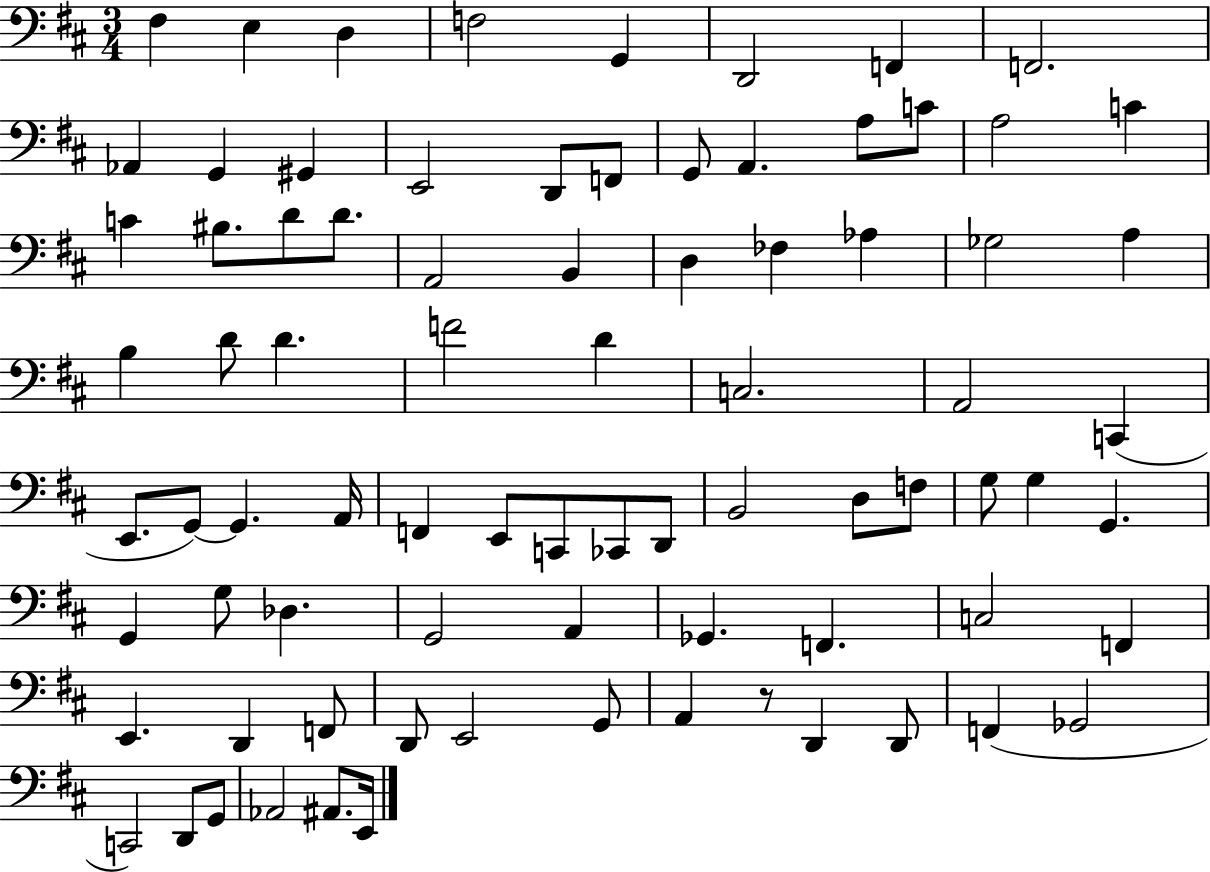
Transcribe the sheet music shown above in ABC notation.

X:1
T:
M:3/4
L:1/8
K:D clef=bass
F,2 E,2 D,2 | =F,4 G,,2 | D,,4 =F,,2 | =F,,6 |
_A,,2 G,,2 ^G,,2 | E,,4 D,, =F,, | G,, A,,3 A, =C | A,4 =C2 |
=C2 ^B,3/2 D D3/2 | A,,4 B,,2 | D,2 _F,2 _A,2 | _G,4 A,2 |
B,2 D D3 | =F4 D2 | =C,6 | A,,4 (=C,,2 |
E,,3/2 G,,-) G,,3 A,,/2 | =F,,2 E,, =C,, _C,, D,, | B,,4 D, =F, | G, G,2 G,,3 |
G,,2 G, _D,3 | G,,4 A,,2 | _G,,3 =F,,3 | =C,4 =F,,2 |
E,,3 D,,2 =F,, | D,, E,,4 G,, | A,,2 z D,,2 D,, | (=F,,2 _G,,4 |
=C,,4) D,, G,, | _A,,4 ^A,,3/2 E,,/2 |]